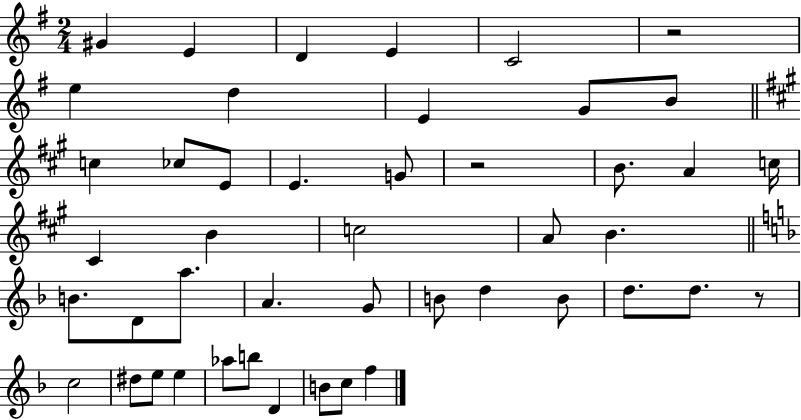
X:1
T:
M:2/4
L:1/8
K:G
^G2 E2 | D2 E2 | C4 | z4 |
e2 d2 | E2 G B ||
K:A
=c2 _c E | E3 =G | z4 | B3/2 A2 =c/2 |
C2 B2 | =c4 | A B3 ||
K:Dm
=B3/2 D a3/2 | A3 G | =B d2 =B | d3/2 d3/2 z |
c4 | ^d e e2 | _a =b D2 | =B c f2 |]